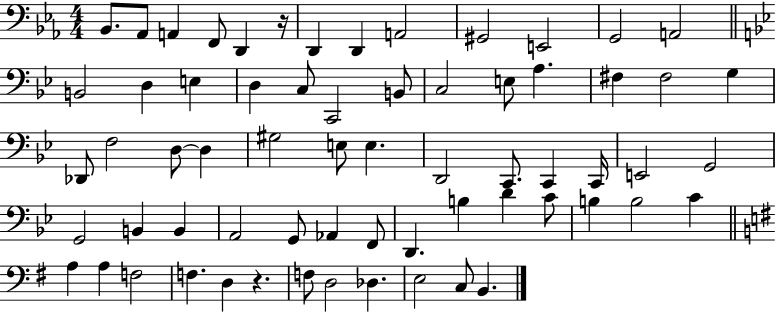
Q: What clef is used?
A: bass